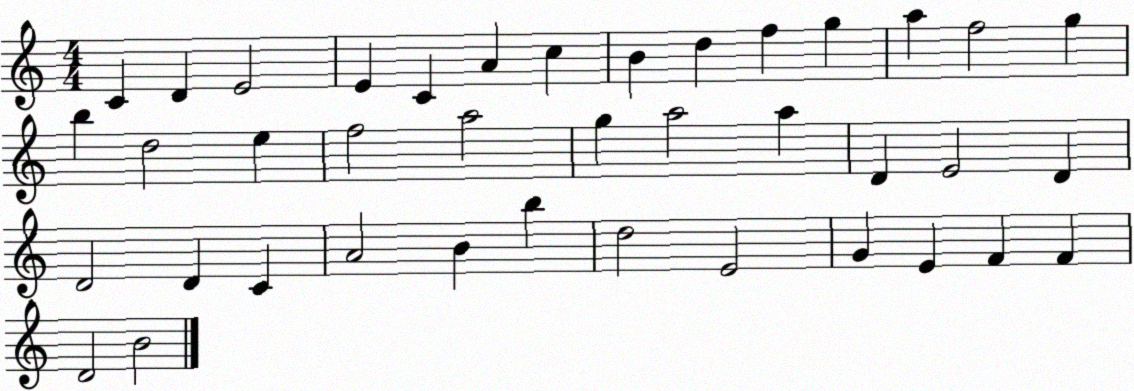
X:1
T:
M:4/4
L:1/8
K:C
C2 D2 E4 | E2 C2 A2 c2 | B2 d2 f2 g2 | a2 f4 g2 |
b2 d4 e2 | f4 a4 | g2 a4 a2 | D2 E4 D2 |
D4 D2 C2 | A4 B2 b2 | d4 E4 | G2 E2 F2 F2 |
D4 B4 |]